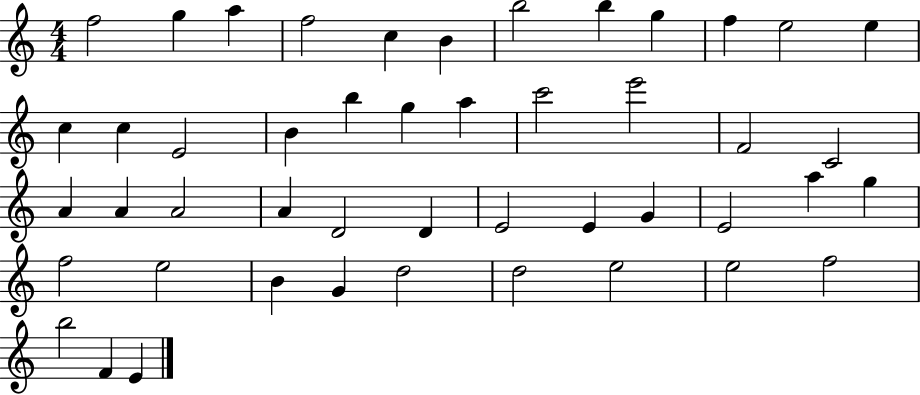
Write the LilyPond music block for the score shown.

{
  \clef treble
  \numericTimeSignature
  \time 4/4
  \key c \major
  f''2 g''4 a''4 | f''2 c''4 b'4 | b''2 b''4 g''4 | f''4 e''2 e''4 | \break c''4 c''4 e'2 | b'4 b''4 g''4 a''4 | c'''2 e'''2 | f'2 c'2 | \break a'4 a'4 a'2 | a'4 d'2 d'4 | e'2 e'4 g'4 | e'2 a''4 g''4 | \break f''2 e''2 | b'4 g'4 d''2 | d''2 e''2 | e''2 f''2 | \break b''2 f'4 e'4 | \bar "|."
}